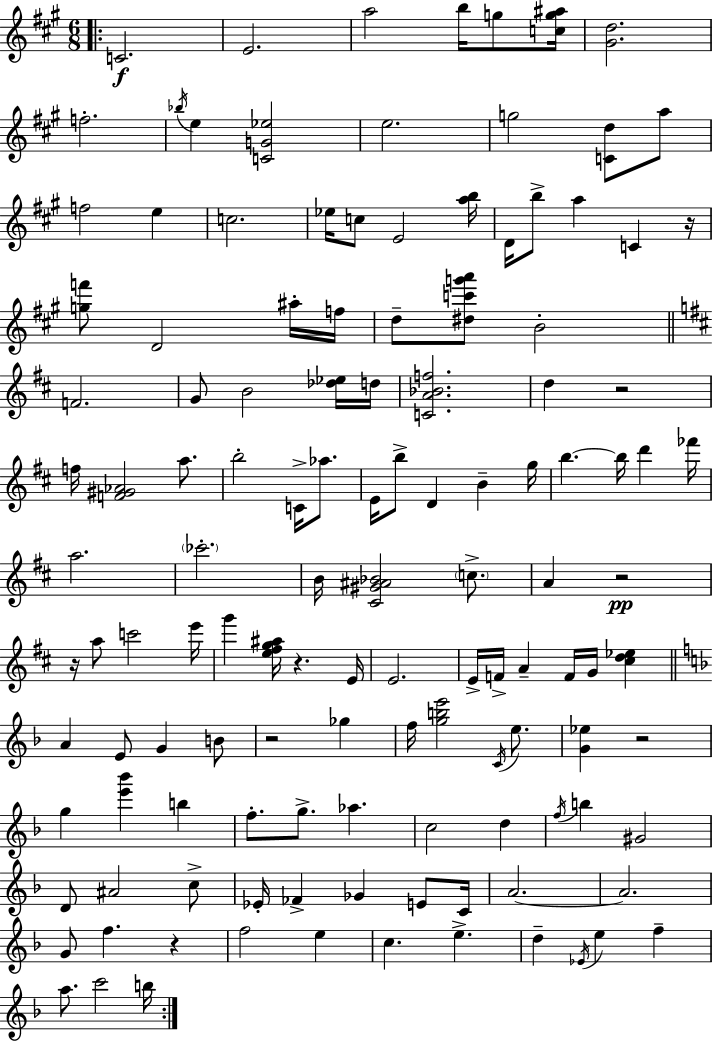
{
  \clef treble
  \numericTimeSignature
  \time 6/8
  \key a \major
  \repeat volta 2 { \bar ".|:" c'2.\f | e'2. | a''2 b''16 g''8 <c'' g'' ais''>16 | <gis' d''>2. | \break f''2.-. | \acciaccatura { bes''16 } e''4 <c' g' ees''>2 | e''2. | g''2 <c' d''>8 a''8 | \break f''2 e''4 | c''2. | ees''16 c''8 e'2 <a'' b''>16 | d'16 b''8-> a''4 c'4 r16 | \break <g'' f'''>8 d'2 ais''16-. f''16 | d''8-- <dis'' c''' g''' a'''>8 b'2-. | \bar "||" \break \key d \major f'2. | g'8 b'2 <des'' ees''>16 d''16 | <c' a' bes' f''>2. | d''4 r2 | \break f''16 <f' gis' aes'>2 a''8. | b''2-. c'16-> aes''8. | e'16 b''8-> d'4 b'4-- g''16 | b''4.~ b''16 d'''4 fes'''16 | \break a''2. | \parenthesize ces'''2.-. | b'16 <cis' gis' ais' bes'>2 \parenthesize c''8.-> | a'4 r2\pp | \break r16 a''8 c'''2 e'''16 | g'''4 <e'' fis'' g'' ais''>16 r4. e'16 | e'2. | e'16-> f'16-> a'4-- f'16 g'16 <cis'' d'' ees''>4 | \break \bar "||" \break \key f \major a'4 e'8 g'4 b'8 | r2 ges''4 | f''16 <g'' b'' e'''>2 \acciaccatura { c'16 } e''8. | <g' ees''>4 r2 | \break g''4 <e''' bes'''>4 b''4 | f''8.-. g''8.-> aes''4. | c''2 d''4 | \acciaccatura { f''16 } b''4 gis'2 | \break d'8 ais'2 c''8-> | ees'16-. fes'4-> ges'4 e'8 c'16 | a'2.~ | a'2. | \break g'8 f''4. r4 | f''2 e''4 | c''4. e''4.-> | d''4-- \acciaccatura { ees'16 } e''4 f''4-- | \break a''8. c'''2 b''16 | }
}